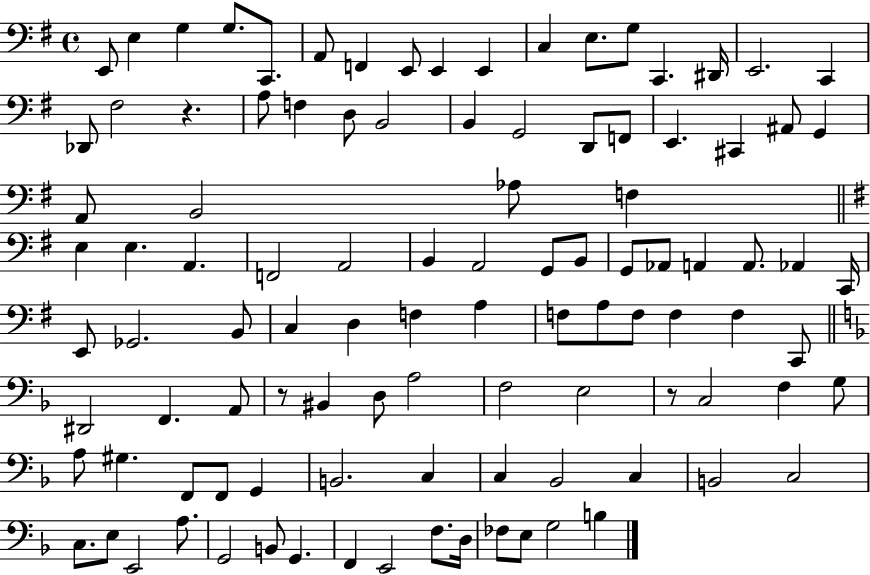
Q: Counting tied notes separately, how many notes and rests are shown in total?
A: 104